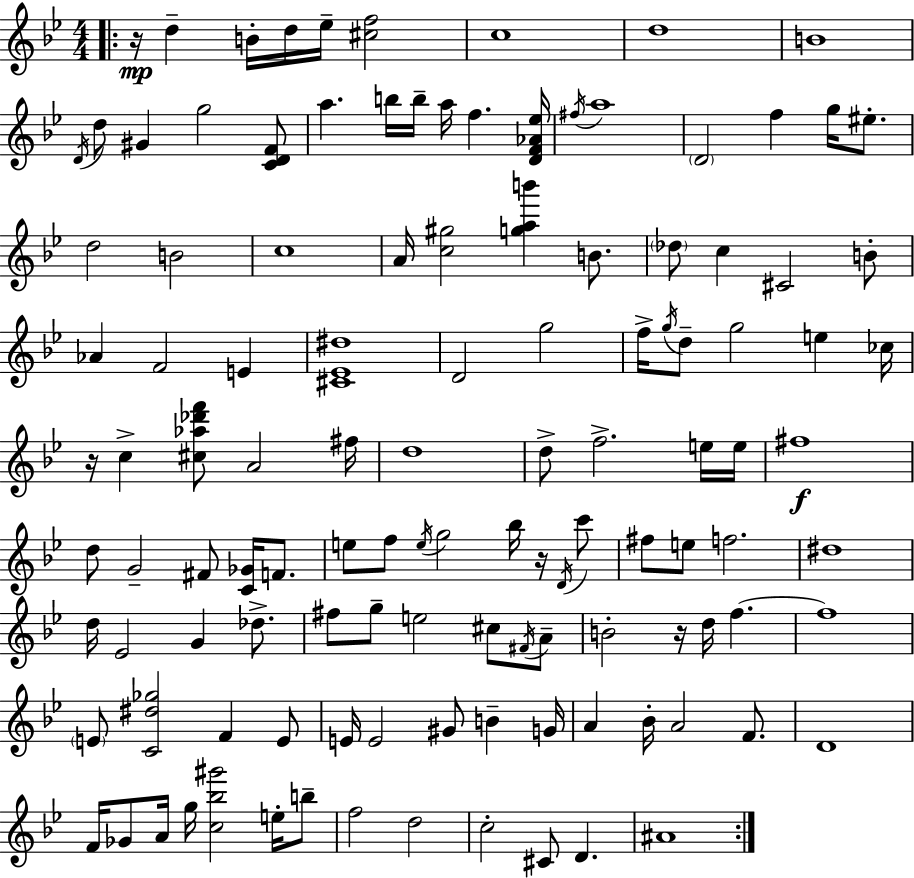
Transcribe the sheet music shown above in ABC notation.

X:1
T:
M:4/4
L:1/8
K:Gm
|: !mp!z/2 !tenuto!d2 .=B/2 d/2 !tenuto!e/2 [^cf]4 | c8 | d8 | =B8 |
{/D/2} d ^G2 =g4 [CDF] | a3 =b/2 !tenuto!=b/2 a/2 f3 [DF_Ae]/2 | {/^f/2} a8 | D4 f2 g/2 .^e3/2 |
d4 =B4 | c8 | A/2 [c^g]4 [=ga=b']2 =B3/2 | _d c2 ^C4 .=B |
_A2 F4 =E2 | [^CE^d]8 | D4 g4 | !accent!f/2 {/g/2} !tenuto!d g4 =e2 _c/2 |
z/2 !accent!c2 [^c_a_d'f'] =A4 ^f/2 | d8 | !accent!d !accent!f6 =e/2 =e/2 | !f!^f8 |
d !tenuto!G4 ^F [C_G]/2 =F3/2 | =e f {/=e/2} g4 b/2 z/2 {/D/2} c' | ^f =e =f6 | ^d8 |
d/2 E4 G2 !accent!_d3/2 | ^f !tenuto!g =e4 ^c {/^F/2} !tenuto!A | .=B4 z/2 d/2 f3- | f8 |
=E [C^d_g]4 F2 =E | =E/2 =E4 ^G !tenuto!=B2 =G/2 | A2 .B/2 A4 F3/2 | D8 |
F/2 _G A/2 =g/2 [cb^g']4 .=e/2 !tenuto!=b | f4 d4 | .c4 ^C D3 | ^A8 :|